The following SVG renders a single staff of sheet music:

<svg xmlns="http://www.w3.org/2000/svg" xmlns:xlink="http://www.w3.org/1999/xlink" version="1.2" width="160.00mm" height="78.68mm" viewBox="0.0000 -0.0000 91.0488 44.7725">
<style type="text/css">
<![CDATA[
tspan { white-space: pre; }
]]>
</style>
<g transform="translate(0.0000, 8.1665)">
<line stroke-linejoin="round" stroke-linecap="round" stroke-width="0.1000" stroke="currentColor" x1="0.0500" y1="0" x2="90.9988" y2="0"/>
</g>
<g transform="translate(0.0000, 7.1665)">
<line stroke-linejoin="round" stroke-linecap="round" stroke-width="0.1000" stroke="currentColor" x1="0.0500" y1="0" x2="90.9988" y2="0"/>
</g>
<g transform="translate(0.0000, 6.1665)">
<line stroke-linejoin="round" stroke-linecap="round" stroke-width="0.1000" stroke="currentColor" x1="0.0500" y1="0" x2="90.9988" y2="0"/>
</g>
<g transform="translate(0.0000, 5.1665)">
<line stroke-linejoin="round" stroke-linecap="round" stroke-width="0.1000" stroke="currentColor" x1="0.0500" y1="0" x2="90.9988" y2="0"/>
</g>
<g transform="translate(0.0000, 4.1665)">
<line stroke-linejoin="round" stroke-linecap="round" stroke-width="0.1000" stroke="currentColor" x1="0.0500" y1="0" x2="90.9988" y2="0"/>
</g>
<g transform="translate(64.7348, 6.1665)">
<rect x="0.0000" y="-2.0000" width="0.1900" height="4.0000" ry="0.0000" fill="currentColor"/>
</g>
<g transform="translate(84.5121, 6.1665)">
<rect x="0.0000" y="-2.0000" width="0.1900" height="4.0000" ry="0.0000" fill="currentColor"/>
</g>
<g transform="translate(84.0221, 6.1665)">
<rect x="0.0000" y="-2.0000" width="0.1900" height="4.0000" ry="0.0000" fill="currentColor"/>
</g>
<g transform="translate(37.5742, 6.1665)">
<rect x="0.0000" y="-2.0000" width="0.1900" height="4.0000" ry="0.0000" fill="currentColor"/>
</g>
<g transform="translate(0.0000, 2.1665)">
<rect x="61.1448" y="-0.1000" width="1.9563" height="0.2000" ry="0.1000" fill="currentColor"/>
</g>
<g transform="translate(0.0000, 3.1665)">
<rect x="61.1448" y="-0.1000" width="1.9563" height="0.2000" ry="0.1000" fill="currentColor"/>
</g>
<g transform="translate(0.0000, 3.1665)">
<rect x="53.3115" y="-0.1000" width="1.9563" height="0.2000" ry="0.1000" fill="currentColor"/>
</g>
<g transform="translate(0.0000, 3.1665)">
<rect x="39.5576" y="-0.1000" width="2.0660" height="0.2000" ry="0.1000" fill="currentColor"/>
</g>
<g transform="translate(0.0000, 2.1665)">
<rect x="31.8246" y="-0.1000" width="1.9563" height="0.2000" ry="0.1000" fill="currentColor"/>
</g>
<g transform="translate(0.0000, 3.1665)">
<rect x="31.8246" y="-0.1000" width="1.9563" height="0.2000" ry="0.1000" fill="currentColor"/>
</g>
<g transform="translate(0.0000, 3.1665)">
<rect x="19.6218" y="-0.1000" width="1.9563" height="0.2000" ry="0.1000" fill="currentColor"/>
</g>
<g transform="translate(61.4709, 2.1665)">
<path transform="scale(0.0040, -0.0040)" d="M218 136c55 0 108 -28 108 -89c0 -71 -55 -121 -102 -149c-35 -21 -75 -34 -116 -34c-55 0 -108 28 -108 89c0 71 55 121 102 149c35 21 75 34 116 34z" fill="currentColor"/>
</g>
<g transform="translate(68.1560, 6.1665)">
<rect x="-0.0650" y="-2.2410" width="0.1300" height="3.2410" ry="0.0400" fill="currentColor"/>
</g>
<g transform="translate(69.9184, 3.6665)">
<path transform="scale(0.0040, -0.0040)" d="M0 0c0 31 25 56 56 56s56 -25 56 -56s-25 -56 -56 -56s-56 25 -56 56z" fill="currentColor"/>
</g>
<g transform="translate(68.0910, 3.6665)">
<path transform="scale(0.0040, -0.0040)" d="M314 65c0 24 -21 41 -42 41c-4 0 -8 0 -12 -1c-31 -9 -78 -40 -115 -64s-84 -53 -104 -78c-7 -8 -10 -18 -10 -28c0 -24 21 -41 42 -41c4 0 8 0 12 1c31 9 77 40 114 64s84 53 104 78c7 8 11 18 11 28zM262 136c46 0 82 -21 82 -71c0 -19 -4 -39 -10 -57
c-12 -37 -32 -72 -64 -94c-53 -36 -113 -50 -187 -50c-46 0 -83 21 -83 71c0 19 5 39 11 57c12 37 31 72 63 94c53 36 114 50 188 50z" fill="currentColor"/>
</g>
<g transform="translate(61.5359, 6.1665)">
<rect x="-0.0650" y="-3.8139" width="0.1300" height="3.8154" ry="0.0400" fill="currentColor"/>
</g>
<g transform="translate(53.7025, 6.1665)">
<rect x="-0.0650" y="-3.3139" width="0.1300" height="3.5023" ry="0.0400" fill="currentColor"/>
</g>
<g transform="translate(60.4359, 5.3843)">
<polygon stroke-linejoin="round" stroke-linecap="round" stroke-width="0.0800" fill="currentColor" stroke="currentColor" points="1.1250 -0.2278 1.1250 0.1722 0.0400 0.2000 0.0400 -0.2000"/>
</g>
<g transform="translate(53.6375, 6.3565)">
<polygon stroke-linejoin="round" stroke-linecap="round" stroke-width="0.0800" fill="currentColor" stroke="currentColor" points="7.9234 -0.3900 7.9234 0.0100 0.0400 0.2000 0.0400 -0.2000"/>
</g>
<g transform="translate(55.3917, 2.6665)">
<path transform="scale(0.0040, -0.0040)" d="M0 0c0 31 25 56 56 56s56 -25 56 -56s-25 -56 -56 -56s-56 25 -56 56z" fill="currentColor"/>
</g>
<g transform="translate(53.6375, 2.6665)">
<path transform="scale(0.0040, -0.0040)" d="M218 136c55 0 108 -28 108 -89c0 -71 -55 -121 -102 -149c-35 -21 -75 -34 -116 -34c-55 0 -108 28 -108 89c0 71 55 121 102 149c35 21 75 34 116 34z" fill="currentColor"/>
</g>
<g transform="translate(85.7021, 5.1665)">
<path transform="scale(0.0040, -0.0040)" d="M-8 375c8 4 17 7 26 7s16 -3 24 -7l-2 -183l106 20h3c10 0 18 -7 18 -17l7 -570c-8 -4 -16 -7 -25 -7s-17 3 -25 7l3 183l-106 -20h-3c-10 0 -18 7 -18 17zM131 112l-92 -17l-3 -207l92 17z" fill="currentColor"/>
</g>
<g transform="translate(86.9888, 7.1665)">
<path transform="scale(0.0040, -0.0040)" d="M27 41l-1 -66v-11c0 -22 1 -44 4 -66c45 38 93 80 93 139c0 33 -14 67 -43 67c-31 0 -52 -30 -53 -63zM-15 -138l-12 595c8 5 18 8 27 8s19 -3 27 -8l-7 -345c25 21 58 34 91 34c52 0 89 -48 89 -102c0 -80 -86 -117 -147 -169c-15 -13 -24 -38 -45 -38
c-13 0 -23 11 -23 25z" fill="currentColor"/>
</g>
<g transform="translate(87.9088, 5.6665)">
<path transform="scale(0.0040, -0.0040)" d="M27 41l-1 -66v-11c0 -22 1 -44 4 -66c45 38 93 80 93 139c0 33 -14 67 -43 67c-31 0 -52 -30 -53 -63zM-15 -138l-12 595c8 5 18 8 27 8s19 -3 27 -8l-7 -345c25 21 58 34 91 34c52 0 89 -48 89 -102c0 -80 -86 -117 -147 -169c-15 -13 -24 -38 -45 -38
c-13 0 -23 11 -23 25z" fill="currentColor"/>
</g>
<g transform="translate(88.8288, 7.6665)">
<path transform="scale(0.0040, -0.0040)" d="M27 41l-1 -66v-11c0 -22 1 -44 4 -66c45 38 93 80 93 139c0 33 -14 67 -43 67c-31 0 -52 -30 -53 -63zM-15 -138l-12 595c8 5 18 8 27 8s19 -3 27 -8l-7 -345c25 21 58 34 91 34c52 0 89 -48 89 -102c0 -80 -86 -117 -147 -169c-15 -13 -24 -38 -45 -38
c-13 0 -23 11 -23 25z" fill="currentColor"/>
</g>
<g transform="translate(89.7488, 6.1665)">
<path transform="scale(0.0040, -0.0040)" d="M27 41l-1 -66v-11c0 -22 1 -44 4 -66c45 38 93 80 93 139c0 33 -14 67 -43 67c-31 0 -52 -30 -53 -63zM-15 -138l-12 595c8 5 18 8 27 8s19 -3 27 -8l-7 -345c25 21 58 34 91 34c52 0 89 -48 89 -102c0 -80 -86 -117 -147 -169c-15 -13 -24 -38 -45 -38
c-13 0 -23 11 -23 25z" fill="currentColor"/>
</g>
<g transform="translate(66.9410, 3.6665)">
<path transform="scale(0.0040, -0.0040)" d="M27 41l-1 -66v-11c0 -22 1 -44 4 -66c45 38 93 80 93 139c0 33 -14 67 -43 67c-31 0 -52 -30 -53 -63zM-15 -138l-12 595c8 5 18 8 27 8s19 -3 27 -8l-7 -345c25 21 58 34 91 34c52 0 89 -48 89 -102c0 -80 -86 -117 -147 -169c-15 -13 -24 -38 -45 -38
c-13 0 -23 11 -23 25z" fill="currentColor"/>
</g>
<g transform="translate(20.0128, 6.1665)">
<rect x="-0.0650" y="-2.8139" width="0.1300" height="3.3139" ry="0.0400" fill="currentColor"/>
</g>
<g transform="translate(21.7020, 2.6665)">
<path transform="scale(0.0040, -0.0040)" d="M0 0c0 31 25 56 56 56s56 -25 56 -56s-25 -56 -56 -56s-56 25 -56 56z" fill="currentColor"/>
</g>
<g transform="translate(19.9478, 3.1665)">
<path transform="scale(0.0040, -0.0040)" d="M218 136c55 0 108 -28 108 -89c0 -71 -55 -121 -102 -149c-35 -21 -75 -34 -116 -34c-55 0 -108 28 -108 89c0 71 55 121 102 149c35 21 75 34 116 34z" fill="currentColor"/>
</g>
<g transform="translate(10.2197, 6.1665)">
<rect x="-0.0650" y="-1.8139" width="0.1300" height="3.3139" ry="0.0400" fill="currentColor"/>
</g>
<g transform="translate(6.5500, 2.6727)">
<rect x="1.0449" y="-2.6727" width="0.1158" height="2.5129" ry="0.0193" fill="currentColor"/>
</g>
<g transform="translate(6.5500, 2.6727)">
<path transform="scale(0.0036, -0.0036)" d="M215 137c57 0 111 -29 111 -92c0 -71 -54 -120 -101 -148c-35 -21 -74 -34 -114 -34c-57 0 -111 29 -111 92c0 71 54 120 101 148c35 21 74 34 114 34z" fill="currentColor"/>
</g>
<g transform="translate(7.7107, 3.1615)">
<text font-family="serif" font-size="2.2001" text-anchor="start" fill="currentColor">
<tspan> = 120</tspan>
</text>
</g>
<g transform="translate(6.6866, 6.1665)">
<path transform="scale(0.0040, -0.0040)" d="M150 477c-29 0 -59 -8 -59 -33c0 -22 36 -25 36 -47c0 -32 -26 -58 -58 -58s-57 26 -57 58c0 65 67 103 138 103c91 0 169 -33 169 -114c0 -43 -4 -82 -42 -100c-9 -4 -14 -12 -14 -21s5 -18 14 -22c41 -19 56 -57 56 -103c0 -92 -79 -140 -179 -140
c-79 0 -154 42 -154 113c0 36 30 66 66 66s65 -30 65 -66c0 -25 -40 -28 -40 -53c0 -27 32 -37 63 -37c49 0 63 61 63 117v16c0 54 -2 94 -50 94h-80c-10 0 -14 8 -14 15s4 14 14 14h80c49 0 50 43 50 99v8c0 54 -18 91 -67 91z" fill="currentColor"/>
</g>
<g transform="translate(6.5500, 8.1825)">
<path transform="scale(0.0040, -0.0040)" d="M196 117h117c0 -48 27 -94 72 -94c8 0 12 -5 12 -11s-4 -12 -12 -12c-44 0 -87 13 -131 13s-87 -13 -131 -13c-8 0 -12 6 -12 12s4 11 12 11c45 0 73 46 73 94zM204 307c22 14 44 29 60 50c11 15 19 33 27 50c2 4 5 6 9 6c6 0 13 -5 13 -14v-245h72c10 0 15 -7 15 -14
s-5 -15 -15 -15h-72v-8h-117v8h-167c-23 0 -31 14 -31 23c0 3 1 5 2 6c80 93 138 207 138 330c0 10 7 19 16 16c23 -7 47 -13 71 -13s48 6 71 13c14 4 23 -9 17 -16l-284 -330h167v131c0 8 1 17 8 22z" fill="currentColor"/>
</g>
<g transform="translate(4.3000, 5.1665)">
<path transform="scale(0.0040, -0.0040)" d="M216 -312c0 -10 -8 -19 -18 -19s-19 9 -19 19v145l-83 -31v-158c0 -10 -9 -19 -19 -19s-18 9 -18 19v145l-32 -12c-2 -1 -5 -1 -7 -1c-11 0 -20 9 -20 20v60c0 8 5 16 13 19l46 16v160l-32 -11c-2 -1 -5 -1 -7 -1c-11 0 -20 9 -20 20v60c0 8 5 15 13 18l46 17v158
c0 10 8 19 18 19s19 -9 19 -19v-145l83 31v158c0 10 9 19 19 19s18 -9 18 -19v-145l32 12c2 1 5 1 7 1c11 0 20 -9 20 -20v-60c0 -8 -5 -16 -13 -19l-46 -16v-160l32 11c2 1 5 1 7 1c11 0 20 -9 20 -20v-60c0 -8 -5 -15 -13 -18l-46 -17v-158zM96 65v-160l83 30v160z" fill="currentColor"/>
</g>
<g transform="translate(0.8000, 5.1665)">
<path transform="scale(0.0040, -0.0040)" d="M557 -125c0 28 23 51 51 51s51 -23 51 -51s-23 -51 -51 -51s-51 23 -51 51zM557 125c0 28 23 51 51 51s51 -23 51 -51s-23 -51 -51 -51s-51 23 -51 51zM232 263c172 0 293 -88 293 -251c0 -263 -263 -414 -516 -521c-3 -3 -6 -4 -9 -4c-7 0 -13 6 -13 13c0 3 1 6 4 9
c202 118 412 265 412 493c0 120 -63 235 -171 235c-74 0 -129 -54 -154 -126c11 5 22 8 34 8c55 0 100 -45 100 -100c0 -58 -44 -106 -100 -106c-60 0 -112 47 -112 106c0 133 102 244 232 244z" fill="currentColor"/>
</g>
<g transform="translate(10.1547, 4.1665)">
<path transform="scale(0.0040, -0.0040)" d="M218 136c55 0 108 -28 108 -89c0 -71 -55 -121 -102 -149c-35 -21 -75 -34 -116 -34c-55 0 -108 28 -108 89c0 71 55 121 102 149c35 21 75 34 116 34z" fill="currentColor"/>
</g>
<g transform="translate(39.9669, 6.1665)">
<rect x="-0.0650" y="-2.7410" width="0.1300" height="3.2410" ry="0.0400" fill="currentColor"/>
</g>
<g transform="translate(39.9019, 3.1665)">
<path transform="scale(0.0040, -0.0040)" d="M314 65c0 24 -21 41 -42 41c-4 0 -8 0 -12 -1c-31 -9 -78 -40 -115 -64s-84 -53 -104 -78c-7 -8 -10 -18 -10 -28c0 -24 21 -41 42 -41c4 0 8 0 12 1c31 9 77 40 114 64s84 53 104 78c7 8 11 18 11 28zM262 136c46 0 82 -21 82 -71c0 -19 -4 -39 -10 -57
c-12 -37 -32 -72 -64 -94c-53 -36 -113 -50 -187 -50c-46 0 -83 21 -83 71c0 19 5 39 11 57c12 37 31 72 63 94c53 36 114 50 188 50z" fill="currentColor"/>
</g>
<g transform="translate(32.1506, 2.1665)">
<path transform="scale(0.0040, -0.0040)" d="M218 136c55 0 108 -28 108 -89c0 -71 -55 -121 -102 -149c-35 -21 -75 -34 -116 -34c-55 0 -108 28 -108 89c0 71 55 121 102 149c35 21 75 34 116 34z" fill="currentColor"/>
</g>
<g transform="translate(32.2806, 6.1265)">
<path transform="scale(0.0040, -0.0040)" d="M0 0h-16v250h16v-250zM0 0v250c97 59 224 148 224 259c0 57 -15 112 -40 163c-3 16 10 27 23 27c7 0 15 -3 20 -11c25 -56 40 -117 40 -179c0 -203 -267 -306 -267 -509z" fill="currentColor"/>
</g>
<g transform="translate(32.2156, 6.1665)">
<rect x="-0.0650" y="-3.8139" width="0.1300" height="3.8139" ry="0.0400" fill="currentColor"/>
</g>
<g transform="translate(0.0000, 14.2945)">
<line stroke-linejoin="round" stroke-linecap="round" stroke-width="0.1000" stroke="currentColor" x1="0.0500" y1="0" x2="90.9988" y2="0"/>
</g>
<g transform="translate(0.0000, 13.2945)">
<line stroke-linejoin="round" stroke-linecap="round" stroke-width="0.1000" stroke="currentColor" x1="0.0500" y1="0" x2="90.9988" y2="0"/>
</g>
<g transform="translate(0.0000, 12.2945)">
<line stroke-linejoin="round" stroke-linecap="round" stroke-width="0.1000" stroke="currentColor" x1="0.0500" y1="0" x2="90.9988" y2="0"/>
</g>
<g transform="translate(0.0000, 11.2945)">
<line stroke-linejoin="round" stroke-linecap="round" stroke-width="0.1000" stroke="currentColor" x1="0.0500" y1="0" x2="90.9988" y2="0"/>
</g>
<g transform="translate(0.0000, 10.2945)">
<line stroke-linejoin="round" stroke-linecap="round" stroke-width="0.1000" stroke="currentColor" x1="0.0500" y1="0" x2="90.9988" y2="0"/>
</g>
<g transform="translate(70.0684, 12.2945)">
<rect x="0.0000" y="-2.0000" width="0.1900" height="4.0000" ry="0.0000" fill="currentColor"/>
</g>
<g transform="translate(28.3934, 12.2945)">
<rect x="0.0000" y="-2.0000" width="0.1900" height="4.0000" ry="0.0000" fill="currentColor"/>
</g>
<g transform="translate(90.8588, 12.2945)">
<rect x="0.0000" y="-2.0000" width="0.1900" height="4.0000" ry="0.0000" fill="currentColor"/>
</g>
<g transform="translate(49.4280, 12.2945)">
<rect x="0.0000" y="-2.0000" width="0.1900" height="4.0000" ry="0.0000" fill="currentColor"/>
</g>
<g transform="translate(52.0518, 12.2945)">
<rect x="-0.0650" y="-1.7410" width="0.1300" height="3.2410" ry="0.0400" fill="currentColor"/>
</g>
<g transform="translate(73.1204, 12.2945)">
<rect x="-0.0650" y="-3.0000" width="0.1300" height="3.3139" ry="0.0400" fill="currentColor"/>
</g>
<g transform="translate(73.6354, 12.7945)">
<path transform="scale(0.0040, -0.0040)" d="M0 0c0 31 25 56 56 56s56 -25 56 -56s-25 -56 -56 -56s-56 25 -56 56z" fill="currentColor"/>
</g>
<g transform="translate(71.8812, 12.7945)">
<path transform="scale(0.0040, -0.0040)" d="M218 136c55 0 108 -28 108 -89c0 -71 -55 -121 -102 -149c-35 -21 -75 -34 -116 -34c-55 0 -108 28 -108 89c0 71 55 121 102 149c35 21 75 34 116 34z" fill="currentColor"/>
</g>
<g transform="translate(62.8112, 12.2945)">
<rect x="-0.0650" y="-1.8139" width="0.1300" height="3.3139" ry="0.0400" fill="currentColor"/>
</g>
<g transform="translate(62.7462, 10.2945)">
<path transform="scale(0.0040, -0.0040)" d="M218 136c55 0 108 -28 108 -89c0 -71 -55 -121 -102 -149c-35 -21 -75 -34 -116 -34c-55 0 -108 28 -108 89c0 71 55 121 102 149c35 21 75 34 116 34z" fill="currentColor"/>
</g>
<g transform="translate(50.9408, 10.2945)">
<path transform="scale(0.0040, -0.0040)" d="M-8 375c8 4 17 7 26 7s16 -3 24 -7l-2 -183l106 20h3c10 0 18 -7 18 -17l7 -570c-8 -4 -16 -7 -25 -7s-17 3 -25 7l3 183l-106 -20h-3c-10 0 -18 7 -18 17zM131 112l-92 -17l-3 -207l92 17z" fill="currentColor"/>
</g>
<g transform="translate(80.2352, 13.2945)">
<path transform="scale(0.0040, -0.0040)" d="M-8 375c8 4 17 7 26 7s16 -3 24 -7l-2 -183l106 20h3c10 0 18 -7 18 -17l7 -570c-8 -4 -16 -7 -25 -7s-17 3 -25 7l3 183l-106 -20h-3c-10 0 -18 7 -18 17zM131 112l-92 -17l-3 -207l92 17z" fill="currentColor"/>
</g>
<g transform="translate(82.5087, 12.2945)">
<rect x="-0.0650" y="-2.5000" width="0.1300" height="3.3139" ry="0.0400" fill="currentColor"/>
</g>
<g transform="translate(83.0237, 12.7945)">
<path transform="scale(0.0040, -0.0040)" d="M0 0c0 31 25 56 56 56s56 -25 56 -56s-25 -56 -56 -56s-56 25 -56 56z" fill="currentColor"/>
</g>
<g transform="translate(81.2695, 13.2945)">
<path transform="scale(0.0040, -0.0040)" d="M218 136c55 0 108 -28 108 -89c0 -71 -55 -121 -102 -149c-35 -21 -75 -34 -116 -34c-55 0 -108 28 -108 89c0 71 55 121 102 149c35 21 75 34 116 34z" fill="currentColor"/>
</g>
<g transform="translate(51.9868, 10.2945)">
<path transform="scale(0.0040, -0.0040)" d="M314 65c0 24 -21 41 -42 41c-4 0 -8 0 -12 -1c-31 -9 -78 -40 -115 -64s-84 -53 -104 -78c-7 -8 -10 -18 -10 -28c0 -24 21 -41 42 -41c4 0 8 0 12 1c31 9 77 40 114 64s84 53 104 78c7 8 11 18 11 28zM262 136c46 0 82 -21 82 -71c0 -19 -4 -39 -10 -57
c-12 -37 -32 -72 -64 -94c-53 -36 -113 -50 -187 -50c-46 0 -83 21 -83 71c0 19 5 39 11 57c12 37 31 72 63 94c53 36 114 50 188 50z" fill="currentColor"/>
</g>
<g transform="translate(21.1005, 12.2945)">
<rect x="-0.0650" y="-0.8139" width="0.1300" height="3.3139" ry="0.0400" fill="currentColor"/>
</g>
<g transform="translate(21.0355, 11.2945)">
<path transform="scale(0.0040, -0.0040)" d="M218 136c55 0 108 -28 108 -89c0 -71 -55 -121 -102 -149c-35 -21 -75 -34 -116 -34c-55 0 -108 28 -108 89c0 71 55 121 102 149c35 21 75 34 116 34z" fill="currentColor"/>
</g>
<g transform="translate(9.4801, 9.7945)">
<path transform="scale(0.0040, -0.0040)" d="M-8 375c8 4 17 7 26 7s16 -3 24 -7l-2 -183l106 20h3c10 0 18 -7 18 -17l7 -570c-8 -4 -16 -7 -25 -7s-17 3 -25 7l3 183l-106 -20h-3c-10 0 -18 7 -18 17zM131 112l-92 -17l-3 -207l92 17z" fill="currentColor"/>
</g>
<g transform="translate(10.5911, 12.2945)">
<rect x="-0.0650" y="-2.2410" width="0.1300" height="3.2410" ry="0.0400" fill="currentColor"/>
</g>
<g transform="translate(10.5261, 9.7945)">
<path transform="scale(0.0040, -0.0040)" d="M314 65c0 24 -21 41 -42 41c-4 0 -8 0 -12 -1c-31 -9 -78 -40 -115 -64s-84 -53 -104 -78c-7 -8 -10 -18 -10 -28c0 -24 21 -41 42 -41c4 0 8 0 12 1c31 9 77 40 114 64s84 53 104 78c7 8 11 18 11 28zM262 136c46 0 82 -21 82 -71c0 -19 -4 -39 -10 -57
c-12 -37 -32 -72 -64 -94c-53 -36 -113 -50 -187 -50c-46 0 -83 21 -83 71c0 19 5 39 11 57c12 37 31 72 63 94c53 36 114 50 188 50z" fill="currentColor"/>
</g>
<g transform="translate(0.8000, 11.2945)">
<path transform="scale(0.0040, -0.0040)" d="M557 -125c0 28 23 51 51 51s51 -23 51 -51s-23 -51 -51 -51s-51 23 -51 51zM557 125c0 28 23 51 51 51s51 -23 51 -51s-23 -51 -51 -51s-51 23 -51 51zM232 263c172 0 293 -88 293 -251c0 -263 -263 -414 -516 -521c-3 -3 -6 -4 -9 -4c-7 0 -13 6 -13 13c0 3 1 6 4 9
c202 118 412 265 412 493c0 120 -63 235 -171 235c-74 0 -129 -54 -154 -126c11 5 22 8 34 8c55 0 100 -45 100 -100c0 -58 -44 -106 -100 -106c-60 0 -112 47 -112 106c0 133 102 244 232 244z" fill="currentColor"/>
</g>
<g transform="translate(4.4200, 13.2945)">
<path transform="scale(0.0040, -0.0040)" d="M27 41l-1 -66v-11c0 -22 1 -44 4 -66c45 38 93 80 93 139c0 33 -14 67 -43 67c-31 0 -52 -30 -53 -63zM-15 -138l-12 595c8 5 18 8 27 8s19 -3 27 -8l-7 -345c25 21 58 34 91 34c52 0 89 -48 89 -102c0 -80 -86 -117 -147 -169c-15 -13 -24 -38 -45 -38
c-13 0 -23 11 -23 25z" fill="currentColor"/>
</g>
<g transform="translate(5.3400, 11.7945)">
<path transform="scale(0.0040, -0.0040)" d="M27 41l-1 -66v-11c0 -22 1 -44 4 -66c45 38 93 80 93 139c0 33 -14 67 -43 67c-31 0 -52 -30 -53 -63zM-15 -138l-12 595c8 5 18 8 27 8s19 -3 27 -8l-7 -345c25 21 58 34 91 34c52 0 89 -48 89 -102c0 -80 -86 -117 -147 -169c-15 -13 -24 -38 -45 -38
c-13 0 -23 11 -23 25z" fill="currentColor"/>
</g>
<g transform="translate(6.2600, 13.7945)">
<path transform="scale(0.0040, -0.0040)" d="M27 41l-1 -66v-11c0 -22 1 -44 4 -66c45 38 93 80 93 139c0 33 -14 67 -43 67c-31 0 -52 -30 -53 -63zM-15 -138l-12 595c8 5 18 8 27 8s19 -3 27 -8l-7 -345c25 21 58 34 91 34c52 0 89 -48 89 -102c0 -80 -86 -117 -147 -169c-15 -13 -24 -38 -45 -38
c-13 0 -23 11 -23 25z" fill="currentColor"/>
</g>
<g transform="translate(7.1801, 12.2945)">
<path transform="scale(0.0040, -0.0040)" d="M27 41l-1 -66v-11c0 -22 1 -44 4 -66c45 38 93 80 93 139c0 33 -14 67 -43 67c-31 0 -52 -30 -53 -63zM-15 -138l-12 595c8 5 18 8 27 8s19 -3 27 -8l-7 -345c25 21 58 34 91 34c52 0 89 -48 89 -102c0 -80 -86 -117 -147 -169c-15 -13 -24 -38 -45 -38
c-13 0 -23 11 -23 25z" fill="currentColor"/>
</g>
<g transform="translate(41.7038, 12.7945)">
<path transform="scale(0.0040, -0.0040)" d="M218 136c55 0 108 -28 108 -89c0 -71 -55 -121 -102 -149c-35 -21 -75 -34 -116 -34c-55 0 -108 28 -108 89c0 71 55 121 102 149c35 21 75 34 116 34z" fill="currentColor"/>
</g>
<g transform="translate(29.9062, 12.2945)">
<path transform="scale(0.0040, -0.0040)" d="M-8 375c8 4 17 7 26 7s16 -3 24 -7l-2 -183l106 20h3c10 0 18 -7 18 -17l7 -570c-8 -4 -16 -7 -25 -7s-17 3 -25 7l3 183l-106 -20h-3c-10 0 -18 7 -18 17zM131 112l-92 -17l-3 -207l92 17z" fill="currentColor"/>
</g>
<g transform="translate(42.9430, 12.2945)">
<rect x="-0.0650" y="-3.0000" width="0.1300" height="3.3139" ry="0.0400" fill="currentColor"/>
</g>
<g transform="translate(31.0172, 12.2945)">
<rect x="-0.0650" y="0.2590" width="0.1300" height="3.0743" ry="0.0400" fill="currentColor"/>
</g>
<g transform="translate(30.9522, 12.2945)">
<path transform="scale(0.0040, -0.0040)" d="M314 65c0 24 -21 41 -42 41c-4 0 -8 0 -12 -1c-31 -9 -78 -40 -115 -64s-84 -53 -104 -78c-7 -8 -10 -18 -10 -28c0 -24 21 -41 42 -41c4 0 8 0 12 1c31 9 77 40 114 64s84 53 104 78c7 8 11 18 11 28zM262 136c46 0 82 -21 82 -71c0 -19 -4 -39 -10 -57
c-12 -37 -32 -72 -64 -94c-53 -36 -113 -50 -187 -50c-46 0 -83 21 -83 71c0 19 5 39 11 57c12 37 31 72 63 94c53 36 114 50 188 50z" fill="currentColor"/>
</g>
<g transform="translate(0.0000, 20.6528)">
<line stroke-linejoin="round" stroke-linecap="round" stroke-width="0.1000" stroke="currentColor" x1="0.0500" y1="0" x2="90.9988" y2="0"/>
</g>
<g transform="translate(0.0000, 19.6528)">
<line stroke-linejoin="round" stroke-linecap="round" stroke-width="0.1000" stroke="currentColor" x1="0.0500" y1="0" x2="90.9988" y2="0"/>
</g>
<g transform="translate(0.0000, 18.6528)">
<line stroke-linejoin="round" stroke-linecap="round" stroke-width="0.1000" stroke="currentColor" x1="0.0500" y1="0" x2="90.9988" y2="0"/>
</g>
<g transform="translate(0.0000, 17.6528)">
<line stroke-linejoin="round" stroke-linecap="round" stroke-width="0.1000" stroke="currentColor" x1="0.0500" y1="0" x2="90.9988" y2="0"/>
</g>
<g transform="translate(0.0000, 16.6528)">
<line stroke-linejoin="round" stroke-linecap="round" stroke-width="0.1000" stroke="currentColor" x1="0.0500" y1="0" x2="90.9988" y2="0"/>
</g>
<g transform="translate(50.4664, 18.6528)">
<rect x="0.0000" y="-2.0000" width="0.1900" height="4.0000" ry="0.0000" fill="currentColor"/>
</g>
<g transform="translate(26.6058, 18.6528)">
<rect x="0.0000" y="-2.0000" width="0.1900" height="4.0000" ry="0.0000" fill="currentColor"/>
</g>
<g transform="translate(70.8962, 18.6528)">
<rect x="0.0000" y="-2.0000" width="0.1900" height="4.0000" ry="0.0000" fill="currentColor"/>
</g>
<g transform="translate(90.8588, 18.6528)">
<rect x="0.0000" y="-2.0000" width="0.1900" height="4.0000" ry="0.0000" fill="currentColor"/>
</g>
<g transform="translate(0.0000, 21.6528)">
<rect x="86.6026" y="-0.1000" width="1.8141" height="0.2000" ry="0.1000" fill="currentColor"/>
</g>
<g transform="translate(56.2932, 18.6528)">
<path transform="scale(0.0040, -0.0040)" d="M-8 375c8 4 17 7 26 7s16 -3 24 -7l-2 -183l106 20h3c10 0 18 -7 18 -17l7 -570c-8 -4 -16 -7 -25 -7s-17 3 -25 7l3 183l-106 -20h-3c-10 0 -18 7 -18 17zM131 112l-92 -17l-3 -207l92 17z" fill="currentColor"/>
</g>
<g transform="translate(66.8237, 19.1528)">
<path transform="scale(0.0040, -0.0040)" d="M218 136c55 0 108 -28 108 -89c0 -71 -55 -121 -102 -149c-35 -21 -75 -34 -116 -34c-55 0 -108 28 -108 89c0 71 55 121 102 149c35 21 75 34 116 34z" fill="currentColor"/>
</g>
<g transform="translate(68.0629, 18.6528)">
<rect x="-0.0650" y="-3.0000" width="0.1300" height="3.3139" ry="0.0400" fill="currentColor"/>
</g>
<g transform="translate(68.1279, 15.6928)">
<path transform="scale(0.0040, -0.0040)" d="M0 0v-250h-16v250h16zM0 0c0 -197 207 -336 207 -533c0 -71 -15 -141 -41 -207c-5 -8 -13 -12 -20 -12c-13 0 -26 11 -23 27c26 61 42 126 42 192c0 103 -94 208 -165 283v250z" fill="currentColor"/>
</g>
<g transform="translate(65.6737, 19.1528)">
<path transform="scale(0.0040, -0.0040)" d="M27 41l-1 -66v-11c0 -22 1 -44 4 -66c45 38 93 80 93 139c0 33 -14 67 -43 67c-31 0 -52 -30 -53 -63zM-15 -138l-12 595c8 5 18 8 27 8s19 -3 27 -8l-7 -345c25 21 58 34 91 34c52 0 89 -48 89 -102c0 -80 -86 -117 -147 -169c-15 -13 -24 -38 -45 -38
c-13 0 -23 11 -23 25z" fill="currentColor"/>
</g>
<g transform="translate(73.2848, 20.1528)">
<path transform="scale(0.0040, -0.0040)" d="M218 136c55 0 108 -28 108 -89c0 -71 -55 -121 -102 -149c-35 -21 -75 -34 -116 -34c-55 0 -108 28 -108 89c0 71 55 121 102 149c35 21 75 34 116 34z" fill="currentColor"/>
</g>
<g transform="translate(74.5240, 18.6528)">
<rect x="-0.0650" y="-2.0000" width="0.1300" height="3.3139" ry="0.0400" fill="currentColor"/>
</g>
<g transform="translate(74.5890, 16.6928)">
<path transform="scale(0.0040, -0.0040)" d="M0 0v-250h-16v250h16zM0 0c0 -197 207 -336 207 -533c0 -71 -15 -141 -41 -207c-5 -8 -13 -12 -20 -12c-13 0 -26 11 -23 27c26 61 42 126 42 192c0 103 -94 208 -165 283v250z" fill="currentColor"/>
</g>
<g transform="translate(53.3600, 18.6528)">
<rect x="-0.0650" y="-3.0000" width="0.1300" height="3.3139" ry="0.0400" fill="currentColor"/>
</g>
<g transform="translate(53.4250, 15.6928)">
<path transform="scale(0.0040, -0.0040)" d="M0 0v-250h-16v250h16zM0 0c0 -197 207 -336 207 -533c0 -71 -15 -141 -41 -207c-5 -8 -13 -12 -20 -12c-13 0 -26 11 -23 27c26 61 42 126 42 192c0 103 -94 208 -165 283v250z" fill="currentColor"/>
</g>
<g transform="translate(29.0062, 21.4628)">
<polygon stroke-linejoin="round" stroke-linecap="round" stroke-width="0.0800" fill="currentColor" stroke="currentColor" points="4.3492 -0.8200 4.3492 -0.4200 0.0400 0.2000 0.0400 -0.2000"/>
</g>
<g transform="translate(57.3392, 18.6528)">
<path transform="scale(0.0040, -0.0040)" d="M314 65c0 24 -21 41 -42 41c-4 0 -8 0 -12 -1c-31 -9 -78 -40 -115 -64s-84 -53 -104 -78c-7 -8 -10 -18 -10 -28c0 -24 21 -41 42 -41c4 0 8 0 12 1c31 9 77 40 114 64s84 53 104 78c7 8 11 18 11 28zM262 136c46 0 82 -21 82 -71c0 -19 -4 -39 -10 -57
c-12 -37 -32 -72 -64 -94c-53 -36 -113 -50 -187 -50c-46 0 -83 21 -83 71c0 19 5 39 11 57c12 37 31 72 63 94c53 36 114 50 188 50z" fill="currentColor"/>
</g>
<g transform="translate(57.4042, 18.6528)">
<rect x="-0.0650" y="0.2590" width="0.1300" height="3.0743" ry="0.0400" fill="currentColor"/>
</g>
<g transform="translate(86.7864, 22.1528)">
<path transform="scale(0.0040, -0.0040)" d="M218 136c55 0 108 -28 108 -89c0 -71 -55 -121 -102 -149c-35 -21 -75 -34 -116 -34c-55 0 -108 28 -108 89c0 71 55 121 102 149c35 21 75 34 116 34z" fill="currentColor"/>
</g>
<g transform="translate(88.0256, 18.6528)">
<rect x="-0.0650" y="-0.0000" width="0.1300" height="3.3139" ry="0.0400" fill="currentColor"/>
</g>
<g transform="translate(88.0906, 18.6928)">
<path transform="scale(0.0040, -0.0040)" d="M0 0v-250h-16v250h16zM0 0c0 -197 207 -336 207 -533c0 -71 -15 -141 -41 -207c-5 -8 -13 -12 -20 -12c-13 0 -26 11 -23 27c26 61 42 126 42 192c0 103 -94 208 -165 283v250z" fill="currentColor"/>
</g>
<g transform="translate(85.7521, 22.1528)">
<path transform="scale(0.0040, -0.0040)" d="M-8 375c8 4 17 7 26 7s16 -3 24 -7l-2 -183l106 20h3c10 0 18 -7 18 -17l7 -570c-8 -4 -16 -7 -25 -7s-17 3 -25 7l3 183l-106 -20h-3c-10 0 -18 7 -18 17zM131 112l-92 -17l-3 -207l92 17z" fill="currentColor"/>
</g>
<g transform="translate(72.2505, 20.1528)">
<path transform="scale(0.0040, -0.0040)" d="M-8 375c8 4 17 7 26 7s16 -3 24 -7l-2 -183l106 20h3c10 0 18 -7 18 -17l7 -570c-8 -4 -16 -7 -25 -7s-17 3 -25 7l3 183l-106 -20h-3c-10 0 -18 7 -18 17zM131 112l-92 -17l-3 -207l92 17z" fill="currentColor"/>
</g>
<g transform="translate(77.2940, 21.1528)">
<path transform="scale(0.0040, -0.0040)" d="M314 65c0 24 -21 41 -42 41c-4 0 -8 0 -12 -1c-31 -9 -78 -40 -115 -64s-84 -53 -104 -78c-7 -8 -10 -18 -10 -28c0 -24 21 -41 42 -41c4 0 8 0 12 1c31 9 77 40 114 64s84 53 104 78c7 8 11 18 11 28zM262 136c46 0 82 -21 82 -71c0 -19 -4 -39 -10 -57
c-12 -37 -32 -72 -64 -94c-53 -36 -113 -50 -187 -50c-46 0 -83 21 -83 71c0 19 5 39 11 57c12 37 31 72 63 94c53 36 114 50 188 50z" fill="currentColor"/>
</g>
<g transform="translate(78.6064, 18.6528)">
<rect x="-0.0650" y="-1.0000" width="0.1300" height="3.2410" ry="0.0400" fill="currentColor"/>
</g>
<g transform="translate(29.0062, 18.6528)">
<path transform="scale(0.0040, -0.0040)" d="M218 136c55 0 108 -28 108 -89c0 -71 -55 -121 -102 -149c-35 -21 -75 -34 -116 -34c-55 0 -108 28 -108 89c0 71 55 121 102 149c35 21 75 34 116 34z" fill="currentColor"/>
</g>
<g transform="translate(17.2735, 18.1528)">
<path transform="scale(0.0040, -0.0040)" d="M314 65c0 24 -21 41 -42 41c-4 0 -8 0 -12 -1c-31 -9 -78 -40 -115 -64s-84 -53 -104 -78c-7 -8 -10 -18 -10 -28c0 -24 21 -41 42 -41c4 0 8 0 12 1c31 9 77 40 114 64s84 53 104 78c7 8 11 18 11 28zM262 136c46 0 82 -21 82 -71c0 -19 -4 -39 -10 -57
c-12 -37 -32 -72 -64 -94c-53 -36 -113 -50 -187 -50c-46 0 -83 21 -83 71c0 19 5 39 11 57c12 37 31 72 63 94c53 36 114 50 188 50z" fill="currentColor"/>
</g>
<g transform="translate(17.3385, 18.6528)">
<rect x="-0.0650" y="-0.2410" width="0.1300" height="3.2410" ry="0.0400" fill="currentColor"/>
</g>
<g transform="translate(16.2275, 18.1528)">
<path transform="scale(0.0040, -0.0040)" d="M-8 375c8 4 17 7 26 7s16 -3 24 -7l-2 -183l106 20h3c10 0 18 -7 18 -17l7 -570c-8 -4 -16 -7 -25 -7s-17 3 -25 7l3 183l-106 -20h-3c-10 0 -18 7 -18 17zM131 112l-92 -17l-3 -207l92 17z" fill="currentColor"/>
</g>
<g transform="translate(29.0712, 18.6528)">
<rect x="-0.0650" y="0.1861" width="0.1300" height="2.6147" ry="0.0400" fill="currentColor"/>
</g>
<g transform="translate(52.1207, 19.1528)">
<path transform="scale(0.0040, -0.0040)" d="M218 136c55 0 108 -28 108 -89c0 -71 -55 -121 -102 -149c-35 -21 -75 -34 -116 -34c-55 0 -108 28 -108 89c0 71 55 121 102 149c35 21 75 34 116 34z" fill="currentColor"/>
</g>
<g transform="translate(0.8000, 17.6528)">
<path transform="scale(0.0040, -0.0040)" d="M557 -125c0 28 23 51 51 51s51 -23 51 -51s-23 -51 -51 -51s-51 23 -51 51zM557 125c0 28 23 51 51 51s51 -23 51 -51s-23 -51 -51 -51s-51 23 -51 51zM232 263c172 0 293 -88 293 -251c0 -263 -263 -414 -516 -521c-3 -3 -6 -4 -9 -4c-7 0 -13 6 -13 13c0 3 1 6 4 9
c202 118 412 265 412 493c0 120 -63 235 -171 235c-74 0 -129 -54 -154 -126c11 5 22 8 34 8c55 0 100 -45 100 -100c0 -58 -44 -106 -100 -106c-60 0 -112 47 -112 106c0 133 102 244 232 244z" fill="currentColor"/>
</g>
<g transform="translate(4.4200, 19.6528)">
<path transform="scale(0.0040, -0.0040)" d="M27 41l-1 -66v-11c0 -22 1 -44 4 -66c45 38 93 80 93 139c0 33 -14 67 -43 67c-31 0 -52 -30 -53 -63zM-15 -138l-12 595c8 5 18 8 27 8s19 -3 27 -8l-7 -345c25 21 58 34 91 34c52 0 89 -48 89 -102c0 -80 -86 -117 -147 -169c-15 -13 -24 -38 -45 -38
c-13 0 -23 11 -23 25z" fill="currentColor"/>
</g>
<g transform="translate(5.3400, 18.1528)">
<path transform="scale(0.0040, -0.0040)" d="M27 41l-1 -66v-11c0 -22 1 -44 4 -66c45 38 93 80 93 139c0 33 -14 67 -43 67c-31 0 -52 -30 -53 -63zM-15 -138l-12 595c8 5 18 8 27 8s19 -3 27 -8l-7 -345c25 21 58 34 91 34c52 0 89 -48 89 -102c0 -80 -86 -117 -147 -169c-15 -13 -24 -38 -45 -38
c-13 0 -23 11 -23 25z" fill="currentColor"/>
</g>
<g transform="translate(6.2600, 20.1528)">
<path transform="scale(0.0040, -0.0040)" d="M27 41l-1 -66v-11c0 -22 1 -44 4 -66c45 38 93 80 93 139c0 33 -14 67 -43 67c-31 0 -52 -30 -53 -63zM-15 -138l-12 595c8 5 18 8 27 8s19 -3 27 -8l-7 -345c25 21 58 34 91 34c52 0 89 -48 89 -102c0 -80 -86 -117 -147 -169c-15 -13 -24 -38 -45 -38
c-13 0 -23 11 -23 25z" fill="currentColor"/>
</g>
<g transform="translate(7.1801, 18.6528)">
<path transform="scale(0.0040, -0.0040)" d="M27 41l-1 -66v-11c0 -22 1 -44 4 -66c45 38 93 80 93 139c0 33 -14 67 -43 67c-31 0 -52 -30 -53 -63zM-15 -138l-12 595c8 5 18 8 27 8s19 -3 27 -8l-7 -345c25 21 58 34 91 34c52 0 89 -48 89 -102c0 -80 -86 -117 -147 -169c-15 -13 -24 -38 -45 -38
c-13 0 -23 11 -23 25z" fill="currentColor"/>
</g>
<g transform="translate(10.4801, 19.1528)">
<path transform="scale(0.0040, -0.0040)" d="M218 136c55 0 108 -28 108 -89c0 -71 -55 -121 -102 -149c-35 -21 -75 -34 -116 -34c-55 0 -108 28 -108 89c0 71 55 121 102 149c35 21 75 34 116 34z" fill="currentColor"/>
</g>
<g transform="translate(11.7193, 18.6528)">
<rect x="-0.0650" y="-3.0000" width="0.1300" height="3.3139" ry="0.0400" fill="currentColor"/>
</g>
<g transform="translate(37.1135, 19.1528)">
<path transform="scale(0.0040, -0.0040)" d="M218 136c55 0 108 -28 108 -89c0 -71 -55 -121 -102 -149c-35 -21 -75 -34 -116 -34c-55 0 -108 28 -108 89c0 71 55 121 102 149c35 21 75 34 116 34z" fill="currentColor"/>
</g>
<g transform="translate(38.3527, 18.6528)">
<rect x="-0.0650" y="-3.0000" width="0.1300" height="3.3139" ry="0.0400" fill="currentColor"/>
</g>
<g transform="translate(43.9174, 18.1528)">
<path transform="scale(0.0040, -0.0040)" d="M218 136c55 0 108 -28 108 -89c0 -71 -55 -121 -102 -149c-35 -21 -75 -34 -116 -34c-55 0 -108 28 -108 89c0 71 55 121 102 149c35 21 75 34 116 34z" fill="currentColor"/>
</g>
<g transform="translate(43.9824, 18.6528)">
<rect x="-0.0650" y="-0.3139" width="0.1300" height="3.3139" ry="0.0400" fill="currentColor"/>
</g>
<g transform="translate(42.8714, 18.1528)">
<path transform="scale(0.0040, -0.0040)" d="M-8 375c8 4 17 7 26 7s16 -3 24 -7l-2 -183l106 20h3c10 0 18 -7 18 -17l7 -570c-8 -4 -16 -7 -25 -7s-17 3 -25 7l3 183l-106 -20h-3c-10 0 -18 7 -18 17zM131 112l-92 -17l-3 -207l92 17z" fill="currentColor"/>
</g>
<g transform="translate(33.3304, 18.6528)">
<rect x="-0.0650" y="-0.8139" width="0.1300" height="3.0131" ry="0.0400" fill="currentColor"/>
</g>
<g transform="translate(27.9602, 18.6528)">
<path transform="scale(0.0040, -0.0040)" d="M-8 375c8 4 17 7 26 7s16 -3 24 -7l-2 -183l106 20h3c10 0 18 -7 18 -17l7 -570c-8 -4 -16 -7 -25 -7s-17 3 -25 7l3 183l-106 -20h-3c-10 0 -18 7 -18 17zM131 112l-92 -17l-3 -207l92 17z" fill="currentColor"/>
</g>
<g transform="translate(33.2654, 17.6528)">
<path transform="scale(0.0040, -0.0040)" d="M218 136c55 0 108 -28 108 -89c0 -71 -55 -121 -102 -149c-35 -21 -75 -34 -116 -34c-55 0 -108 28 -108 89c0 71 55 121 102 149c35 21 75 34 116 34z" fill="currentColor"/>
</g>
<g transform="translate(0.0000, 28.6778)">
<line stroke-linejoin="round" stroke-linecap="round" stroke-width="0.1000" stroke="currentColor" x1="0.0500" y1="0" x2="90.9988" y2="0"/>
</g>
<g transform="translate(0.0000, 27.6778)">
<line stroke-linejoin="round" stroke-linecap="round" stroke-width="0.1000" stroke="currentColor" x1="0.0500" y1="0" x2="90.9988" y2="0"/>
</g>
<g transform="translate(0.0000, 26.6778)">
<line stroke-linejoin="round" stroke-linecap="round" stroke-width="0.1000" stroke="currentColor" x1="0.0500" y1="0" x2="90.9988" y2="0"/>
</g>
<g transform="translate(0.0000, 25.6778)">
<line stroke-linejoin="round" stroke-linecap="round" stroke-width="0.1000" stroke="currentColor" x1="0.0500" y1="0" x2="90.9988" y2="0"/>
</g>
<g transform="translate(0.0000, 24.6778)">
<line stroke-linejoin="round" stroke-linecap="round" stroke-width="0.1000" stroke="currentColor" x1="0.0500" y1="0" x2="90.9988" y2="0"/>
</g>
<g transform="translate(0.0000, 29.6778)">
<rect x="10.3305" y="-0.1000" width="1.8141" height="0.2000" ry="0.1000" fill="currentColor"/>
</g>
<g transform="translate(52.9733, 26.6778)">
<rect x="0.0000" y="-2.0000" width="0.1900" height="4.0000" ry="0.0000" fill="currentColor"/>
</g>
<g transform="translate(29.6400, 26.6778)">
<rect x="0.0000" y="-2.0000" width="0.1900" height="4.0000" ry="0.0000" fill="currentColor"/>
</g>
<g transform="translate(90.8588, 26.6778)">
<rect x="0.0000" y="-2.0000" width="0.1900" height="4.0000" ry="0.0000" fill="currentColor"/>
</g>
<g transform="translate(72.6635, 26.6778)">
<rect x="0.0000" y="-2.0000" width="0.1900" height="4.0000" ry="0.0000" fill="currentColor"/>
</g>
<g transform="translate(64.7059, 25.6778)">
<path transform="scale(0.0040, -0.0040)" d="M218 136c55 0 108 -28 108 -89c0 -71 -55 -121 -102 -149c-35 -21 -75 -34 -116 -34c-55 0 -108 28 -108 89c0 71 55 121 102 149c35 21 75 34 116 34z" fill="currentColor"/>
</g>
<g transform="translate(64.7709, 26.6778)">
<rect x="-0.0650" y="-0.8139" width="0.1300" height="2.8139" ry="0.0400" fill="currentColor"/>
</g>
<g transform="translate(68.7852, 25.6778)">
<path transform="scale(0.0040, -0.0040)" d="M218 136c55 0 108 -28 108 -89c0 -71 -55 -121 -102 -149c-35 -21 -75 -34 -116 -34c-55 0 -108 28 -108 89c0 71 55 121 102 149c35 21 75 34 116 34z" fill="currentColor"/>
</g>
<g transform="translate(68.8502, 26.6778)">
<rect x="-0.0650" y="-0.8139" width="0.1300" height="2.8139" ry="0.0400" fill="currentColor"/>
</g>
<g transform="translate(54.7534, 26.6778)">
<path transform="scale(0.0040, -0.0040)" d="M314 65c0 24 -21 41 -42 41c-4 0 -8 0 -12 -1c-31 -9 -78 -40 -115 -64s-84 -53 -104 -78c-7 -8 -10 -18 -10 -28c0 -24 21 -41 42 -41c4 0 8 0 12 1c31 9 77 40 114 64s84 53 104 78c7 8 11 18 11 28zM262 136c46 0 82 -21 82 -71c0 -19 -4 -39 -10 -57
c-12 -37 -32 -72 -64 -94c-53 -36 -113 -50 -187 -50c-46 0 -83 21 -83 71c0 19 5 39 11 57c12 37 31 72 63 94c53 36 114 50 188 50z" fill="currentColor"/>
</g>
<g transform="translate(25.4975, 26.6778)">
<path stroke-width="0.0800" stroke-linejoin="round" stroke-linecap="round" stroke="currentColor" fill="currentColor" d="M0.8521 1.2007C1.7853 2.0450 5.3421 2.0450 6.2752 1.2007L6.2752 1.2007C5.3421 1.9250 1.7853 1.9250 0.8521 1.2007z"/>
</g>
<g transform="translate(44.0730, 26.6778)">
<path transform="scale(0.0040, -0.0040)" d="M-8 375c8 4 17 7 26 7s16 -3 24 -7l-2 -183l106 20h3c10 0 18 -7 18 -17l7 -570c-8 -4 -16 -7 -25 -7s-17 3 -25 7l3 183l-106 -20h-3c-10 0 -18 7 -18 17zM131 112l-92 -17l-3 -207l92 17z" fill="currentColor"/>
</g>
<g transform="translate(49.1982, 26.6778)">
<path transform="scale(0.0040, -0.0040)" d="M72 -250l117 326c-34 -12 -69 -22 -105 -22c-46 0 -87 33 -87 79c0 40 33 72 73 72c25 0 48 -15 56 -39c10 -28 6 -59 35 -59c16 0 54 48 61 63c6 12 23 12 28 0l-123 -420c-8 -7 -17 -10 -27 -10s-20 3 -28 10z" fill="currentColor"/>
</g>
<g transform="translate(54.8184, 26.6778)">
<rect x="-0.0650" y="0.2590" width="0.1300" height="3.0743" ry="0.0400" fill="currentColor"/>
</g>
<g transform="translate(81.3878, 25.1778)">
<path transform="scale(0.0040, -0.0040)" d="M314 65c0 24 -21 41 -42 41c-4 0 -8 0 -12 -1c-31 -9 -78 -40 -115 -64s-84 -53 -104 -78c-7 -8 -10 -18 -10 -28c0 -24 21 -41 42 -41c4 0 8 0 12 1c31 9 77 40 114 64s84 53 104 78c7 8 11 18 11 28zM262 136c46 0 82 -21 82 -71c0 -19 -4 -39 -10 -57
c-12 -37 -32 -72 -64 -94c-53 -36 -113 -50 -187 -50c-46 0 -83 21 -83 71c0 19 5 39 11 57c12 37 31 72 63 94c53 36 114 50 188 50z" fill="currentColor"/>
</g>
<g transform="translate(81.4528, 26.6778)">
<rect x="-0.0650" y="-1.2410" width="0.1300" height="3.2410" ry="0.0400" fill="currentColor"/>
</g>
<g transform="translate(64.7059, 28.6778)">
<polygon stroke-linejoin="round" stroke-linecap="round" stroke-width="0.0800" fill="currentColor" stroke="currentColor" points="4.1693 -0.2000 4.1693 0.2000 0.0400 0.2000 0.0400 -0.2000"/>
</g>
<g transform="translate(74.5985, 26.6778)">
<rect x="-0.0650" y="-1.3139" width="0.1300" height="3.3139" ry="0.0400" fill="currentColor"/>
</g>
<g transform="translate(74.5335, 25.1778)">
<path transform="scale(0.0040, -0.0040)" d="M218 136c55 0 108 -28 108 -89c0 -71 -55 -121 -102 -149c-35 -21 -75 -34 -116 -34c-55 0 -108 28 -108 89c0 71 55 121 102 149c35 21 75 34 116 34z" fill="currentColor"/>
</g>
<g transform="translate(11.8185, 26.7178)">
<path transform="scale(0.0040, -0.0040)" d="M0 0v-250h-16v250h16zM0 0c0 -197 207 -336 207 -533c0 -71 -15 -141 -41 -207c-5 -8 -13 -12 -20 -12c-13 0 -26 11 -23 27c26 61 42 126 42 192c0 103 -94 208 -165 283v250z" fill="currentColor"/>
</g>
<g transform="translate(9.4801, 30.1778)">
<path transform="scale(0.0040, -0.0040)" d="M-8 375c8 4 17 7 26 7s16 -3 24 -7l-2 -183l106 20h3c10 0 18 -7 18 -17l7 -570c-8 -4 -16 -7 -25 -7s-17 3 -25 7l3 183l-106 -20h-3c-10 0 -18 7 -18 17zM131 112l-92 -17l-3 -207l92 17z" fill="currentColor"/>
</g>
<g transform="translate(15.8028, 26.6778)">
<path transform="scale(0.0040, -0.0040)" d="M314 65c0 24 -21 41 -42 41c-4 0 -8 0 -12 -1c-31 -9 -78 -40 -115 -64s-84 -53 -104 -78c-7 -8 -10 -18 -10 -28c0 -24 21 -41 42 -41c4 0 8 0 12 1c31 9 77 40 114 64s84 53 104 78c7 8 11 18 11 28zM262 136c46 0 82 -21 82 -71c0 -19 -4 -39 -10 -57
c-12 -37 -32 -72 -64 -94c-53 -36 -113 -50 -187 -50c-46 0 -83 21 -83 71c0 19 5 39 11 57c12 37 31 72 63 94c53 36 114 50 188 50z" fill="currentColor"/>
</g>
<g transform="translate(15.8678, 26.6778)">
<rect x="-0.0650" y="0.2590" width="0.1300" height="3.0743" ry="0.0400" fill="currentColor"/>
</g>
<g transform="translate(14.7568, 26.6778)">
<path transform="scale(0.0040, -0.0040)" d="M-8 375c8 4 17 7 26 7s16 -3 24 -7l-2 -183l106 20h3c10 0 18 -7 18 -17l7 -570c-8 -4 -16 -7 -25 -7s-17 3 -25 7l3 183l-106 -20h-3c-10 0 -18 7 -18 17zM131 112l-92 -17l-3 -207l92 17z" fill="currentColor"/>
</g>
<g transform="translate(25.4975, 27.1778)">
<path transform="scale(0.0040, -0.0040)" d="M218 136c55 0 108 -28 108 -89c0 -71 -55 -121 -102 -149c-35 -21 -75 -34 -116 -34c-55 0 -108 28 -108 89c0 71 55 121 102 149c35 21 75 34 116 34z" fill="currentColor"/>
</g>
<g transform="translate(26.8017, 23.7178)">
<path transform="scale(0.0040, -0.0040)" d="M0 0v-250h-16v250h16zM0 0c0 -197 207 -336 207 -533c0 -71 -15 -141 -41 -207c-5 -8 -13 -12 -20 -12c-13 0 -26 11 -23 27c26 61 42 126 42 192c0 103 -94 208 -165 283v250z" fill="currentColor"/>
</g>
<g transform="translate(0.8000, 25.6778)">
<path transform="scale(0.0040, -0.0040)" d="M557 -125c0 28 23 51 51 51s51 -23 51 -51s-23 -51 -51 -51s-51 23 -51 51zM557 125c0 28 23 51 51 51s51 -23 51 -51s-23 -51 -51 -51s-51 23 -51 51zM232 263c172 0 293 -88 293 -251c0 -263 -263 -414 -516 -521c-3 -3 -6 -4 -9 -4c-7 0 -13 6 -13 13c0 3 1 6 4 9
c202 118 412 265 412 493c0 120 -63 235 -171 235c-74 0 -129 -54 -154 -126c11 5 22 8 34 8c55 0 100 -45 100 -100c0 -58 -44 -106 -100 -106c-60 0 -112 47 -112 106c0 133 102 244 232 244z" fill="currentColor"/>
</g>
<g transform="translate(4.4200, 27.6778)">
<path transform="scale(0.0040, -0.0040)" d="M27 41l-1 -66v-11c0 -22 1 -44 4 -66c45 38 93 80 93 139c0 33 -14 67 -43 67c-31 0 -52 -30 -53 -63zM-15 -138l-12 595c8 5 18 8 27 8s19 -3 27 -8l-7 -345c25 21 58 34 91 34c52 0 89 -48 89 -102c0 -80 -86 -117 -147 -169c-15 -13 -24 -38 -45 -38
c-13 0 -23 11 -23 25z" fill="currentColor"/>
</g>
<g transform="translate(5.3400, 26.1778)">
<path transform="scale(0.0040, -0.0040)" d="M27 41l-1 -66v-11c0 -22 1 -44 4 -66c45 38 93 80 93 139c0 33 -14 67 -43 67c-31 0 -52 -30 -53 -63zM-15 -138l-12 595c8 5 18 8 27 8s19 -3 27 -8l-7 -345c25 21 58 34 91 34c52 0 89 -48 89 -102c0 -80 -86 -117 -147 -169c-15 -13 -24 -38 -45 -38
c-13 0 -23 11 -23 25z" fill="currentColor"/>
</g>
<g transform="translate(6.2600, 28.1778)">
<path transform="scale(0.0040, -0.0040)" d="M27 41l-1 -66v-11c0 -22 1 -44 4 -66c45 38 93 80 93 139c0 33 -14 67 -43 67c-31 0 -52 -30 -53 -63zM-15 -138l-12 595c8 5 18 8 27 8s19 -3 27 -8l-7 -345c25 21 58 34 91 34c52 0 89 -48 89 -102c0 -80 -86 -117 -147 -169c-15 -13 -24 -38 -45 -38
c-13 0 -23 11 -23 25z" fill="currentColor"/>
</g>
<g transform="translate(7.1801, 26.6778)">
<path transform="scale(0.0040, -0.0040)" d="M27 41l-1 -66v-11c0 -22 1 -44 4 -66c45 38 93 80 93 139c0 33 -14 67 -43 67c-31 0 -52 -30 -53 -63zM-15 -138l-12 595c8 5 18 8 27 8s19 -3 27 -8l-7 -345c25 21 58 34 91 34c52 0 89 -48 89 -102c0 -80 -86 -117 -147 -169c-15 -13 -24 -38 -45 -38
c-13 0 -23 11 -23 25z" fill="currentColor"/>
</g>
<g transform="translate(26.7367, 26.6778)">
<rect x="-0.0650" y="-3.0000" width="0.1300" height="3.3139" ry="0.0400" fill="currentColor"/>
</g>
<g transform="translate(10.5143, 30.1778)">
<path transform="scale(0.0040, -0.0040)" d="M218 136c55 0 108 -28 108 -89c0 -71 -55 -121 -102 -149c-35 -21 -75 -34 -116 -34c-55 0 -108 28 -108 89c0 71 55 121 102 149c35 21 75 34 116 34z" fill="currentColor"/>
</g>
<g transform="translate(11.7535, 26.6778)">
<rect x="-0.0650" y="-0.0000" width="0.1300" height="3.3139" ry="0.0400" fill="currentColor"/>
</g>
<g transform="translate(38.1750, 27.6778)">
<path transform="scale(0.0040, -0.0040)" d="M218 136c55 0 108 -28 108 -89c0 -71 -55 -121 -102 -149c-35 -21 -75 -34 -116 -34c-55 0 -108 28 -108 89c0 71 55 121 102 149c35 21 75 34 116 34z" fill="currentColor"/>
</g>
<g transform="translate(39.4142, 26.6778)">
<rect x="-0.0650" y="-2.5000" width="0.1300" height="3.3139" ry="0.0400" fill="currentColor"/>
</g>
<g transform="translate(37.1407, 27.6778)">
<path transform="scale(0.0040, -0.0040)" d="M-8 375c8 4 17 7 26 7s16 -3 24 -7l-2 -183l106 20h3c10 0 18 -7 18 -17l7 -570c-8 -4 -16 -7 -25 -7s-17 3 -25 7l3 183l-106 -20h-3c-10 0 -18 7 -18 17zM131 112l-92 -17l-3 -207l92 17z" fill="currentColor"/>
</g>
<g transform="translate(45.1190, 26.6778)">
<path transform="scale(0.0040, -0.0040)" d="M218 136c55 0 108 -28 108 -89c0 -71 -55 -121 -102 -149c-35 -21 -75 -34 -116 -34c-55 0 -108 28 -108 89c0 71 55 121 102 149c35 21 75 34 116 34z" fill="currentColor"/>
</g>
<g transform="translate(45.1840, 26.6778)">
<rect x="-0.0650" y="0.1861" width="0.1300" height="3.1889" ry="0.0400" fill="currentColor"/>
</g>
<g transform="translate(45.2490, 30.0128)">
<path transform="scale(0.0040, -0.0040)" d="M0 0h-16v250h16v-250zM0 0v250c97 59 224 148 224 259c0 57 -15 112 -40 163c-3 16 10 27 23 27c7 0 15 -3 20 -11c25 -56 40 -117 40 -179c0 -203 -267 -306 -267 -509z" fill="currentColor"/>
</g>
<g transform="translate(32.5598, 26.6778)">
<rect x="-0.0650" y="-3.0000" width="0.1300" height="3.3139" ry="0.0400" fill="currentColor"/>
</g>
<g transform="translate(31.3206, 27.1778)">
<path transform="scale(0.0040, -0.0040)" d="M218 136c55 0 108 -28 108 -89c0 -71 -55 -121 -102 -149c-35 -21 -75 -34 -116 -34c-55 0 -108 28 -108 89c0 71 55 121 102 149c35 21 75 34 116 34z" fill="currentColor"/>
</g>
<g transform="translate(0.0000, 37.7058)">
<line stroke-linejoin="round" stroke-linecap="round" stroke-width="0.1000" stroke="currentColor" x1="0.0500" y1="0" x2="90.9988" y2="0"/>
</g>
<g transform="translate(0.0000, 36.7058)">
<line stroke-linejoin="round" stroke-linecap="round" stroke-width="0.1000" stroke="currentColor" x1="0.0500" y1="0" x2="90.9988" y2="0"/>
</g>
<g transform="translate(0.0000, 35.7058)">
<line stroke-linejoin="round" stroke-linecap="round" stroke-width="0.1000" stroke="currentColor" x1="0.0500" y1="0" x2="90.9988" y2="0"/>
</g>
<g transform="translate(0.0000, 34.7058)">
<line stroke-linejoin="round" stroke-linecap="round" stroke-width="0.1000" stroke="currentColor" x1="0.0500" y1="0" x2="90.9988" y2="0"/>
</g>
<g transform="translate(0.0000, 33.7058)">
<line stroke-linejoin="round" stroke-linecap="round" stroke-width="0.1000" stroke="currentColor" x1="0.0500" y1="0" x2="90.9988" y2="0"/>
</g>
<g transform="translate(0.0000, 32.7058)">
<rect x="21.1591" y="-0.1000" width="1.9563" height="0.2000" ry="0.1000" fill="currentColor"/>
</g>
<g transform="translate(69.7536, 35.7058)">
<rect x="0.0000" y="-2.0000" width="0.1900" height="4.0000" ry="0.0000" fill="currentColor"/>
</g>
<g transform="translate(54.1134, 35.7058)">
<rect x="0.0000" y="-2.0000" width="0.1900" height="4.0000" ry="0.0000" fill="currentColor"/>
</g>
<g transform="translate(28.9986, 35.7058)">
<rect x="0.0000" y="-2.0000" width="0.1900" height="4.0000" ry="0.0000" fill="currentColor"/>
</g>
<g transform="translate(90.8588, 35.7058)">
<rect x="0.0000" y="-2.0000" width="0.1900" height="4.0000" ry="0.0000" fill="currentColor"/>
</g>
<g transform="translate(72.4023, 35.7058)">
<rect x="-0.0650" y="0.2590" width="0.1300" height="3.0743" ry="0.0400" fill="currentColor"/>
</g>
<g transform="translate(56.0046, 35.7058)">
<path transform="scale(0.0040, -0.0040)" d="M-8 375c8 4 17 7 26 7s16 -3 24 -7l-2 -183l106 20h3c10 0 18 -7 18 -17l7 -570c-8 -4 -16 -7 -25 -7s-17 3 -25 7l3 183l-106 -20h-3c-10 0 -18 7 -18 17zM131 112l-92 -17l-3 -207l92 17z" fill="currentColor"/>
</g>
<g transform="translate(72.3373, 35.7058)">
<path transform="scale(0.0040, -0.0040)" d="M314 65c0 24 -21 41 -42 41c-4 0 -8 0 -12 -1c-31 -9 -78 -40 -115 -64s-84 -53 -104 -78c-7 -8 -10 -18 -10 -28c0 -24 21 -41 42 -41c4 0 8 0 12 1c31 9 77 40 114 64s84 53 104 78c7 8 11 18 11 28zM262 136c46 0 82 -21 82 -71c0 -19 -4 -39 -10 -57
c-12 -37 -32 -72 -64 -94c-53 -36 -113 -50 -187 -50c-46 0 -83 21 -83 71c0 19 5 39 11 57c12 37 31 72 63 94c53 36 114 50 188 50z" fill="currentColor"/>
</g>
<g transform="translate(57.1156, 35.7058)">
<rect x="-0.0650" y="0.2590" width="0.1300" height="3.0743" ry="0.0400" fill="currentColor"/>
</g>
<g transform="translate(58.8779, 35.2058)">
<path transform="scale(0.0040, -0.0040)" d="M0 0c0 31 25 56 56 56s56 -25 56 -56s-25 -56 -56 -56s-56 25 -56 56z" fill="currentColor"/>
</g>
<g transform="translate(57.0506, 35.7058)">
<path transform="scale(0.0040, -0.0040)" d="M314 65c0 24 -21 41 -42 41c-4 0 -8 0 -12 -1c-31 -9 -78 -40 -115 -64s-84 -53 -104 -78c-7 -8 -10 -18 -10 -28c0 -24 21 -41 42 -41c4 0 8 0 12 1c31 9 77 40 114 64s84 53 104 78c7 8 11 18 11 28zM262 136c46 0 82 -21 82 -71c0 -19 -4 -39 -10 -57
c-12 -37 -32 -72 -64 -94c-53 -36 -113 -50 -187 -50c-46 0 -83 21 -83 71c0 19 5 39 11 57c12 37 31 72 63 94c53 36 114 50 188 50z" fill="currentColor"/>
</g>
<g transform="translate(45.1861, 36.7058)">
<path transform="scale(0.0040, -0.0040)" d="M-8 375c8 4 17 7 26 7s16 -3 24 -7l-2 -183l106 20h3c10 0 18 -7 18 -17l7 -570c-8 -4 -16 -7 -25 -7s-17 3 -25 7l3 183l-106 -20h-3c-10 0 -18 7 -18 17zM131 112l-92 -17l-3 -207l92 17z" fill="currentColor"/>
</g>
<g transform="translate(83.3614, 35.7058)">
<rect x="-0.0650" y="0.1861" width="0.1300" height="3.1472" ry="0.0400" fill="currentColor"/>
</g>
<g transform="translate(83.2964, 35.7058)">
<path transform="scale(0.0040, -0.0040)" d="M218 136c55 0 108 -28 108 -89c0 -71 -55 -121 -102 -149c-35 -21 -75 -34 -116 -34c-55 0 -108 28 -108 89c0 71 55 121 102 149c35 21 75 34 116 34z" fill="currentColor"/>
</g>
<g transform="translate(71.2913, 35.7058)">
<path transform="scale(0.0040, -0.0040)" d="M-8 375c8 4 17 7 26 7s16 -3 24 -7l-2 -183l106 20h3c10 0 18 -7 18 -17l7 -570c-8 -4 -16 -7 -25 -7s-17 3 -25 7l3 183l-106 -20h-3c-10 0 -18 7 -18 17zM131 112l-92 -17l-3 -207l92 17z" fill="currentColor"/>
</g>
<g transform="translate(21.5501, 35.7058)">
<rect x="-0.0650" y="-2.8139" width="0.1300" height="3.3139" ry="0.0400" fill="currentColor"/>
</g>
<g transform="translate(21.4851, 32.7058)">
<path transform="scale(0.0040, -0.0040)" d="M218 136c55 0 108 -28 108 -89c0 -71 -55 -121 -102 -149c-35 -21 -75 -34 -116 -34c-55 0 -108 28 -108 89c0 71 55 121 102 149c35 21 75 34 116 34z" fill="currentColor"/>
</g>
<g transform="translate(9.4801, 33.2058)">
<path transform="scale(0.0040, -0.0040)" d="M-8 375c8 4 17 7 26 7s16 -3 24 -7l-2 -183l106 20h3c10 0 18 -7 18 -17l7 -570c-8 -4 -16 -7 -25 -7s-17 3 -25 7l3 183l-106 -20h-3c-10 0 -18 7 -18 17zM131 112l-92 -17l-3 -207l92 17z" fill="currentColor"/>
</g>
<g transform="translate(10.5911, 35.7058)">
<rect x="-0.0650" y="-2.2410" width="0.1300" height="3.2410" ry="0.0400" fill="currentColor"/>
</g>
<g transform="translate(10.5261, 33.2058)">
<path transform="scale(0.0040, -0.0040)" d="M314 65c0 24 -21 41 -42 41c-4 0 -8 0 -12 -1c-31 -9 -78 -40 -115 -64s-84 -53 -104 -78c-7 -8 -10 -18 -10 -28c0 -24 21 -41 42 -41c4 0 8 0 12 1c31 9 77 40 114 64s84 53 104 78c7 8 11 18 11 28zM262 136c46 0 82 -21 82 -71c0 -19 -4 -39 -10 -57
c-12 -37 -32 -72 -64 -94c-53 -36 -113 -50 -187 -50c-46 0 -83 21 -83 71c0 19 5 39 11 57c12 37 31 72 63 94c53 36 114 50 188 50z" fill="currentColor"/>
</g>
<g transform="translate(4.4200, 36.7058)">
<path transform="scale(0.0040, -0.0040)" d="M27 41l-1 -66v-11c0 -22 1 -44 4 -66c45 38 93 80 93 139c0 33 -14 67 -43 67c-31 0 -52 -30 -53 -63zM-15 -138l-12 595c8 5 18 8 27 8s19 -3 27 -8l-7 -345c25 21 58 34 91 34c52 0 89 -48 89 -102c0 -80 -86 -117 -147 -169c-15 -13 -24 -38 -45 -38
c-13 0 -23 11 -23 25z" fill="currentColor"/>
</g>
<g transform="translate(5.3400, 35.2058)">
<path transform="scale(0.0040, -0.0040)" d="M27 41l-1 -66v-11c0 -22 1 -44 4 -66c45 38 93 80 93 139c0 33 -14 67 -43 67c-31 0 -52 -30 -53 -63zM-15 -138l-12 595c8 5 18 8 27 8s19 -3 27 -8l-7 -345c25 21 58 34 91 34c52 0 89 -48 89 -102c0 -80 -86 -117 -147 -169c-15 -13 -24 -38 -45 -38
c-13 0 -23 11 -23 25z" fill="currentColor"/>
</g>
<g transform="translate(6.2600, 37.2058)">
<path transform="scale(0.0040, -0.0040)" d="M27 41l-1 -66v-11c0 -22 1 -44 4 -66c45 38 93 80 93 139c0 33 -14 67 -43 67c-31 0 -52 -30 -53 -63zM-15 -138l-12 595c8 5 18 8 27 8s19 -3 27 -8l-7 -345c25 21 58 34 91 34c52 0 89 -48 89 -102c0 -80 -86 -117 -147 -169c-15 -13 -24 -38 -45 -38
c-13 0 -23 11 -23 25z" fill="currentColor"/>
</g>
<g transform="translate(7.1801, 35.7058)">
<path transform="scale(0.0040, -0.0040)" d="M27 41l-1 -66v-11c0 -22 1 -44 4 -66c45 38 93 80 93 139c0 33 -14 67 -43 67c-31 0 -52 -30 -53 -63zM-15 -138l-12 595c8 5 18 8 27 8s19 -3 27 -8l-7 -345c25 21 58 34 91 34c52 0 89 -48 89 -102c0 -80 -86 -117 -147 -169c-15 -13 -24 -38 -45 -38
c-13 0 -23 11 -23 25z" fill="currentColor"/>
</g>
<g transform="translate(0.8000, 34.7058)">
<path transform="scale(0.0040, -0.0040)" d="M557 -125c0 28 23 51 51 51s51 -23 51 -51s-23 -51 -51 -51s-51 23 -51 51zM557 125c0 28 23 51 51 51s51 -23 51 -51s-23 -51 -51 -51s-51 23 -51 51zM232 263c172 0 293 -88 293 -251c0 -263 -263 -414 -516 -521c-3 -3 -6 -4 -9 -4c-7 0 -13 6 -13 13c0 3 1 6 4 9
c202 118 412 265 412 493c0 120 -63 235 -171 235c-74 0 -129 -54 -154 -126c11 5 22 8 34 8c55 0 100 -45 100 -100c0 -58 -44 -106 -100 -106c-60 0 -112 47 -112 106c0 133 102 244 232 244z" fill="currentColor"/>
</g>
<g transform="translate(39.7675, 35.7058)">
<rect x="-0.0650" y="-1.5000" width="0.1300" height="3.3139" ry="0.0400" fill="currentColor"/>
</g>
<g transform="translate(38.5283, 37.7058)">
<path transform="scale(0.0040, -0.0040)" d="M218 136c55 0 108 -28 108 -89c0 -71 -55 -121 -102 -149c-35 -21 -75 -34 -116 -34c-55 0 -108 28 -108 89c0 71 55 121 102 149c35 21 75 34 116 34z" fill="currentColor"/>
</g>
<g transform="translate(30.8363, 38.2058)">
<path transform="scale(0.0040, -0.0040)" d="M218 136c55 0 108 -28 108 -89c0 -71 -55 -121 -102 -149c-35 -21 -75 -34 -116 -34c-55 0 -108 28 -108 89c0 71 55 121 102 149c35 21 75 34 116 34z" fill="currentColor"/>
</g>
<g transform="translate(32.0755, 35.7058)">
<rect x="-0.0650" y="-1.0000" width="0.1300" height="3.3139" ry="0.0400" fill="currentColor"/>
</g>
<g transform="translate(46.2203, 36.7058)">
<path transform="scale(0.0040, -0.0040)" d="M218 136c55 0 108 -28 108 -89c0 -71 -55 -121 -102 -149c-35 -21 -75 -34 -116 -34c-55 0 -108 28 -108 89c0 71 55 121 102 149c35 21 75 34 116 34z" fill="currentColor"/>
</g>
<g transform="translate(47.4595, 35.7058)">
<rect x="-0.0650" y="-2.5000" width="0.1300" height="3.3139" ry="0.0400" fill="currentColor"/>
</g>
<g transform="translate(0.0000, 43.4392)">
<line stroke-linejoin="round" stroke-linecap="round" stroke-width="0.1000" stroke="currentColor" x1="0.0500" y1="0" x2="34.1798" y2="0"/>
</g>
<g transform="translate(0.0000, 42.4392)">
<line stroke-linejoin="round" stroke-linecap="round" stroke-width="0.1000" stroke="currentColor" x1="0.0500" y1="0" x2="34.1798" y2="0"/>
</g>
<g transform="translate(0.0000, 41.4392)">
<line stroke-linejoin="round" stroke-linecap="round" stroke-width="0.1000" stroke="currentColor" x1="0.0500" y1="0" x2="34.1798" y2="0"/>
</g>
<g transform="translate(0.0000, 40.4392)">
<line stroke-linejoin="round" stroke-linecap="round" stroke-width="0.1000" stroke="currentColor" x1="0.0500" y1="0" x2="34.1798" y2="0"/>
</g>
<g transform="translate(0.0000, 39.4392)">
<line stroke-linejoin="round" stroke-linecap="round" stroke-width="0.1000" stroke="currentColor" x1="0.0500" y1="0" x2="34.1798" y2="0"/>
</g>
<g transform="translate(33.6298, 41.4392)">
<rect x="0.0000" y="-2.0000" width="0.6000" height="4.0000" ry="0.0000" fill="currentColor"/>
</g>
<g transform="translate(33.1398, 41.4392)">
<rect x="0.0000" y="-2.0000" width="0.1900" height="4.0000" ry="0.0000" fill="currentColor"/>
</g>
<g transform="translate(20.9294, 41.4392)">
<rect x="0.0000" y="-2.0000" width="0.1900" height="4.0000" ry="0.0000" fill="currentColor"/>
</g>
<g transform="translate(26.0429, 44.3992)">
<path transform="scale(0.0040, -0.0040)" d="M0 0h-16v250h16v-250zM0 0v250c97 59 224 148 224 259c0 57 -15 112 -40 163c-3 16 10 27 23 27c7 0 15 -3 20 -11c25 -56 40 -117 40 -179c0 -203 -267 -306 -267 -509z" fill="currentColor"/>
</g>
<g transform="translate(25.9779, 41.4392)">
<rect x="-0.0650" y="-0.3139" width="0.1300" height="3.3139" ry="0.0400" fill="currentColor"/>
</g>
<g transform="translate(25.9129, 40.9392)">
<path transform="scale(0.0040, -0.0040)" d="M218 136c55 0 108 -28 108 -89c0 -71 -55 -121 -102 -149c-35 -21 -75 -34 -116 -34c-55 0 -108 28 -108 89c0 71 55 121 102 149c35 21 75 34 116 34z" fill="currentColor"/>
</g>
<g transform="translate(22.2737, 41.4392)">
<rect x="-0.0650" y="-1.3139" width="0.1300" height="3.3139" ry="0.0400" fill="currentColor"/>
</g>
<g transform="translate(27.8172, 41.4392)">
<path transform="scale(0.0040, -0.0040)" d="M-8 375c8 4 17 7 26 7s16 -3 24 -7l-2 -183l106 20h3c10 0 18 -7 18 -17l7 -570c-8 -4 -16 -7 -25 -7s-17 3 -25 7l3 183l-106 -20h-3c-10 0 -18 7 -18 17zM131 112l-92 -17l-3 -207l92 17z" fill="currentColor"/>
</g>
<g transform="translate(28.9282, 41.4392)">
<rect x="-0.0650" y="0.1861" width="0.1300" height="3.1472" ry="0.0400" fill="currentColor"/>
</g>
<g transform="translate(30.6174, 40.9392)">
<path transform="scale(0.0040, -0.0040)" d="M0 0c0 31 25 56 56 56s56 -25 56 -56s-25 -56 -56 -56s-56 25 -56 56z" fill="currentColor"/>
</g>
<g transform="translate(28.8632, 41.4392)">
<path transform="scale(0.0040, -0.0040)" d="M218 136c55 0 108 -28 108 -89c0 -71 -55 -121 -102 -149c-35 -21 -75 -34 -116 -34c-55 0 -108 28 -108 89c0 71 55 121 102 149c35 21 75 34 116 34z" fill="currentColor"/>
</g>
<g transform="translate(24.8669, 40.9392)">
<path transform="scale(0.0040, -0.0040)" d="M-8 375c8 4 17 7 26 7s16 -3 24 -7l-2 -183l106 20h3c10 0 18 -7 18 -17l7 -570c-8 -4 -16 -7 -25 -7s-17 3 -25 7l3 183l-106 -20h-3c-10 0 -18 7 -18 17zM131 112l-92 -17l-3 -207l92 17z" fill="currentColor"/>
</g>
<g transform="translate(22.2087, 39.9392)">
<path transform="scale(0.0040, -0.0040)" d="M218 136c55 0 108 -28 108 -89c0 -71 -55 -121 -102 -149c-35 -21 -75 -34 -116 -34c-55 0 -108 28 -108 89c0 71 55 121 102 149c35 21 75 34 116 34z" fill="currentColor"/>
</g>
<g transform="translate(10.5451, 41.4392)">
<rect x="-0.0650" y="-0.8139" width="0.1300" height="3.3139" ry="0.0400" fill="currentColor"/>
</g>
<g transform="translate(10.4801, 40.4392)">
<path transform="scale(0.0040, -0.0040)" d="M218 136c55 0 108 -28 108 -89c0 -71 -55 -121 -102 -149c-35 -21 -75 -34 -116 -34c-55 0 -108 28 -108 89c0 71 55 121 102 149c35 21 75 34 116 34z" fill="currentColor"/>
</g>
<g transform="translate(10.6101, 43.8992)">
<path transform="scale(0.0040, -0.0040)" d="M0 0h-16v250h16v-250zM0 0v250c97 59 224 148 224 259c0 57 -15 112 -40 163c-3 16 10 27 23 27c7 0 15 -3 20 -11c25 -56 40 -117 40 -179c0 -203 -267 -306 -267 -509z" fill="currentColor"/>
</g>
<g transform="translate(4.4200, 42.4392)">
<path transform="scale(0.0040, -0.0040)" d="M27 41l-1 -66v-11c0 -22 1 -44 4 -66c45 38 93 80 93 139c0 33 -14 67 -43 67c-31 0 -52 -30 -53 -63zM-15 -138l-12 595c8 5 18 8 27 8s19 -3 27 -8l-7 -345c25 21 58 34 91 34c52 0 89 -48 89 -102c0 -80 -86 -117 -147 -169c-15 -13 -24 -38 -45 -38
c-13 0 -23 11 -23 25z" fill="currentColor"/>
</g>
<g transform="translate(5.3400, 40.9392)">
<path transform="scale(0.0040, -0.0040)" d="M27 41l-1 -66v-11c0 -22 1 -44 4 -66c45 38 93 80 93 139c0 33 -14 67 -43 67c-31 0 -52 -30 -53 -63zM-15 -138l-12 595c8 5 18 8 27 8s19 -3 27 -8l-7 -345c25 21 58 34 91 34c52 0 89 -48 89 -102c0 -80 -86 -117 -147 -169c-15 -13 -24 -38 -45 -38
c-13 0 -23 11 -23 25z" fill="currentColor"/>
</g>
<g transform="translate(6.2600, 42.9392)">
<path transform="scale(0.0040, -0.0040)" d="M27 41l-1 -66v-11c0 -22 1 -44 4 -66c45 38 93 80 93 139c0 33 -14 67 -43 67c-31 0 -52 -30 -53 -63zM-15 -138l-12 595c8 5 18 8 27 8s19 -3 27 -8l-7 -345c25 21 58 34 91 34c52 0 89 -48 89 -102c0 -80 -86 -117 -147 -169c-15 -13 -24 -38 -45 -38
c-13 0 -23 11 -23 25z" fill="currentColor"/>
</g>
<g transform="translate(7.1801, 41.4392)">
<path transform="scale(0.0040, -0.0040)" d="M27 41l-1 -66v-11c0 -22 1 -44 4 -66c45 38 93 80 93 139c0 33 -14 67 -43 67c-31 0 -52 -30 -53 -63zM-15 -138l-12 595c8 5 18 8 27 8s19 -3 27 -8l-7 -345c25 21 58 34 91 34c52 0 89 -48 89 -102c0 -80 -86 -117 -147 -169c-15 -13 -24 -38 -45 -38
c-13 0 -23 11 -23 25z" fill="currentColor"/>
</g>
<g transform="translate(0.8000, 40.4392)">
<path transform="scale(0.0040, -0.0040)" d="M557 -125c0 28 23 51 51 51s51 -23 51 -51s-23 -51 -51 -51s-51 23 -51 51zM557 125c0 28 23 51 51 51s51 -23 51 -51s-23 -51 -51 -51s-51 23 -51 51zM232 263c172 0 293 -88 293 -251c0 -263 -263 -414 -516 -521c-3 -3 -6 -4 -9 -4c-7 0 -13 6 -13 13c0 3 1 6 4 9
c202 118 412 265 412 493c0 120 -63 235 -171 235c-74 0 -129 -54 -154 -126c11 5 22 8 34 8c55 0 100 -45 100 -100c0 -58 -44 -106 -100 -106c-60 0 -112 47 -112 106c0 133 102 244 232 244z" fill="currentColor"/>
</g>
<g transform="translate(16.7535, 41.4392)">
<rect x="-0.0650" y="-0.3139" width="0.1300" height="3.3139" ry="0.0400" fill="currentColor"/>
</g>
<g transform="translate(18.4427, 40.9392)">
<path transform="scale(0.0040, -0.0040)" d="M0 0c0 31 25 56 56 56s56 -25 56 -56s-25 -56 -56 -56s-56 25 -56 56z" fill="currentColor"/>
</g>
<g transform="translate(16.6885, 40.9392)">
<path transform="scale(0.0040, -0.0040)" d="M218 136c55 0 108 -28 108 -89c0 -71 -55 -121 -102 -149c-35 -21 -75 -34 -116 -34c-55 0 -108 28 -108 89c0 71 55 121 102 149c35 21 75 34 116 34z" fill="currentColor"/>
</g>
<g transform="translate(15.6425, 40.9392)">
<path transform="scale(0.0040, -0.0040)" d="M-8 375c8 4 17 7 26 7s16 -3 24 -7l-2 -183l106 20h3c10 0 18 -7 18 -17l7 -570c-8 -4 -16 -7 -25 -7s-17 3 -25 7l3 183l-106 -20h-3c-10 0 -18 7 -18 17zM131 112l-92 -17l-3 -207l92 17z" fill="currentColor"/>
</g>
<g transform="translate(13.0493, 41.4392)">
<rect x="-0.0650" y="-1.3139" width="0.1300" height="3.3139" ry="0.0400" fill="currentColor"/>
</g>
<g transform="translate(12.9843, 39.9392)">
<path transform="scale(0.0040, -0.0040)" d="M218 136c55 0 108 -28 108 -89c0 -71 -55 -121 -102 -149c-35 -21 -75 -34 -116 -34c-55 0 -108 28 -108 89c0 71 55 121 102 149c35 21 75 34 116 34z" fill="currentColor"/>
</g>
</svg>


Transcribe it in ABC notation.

X:1
T:
M:3/4
L:1/8
Q:1/4=120
K:G clef=bass
A,2 C3 E | C4 D3/2 E/2 | _B,6 ||
K:Ab clef=bass
=B,4 F,2 | =D,4 C,2 | =A,4 =A,2 | C,3 =B,,3 |
C,2 =E,4 | =D, F, C,2 =E,2 | C, =D,4 _C, | =A,, F,,4 =D,, |
=D,, =D,4 C,- | C,2 =B,,2 =D, z | D,4 F, F, | G,2 G,4 |
=B,4 C2 | F,,2 G,,2 =B,,2 | =D,6 | =D,4 =D,2 |
F, G,2 =E,3 | G,2 =E, =D,3 |]